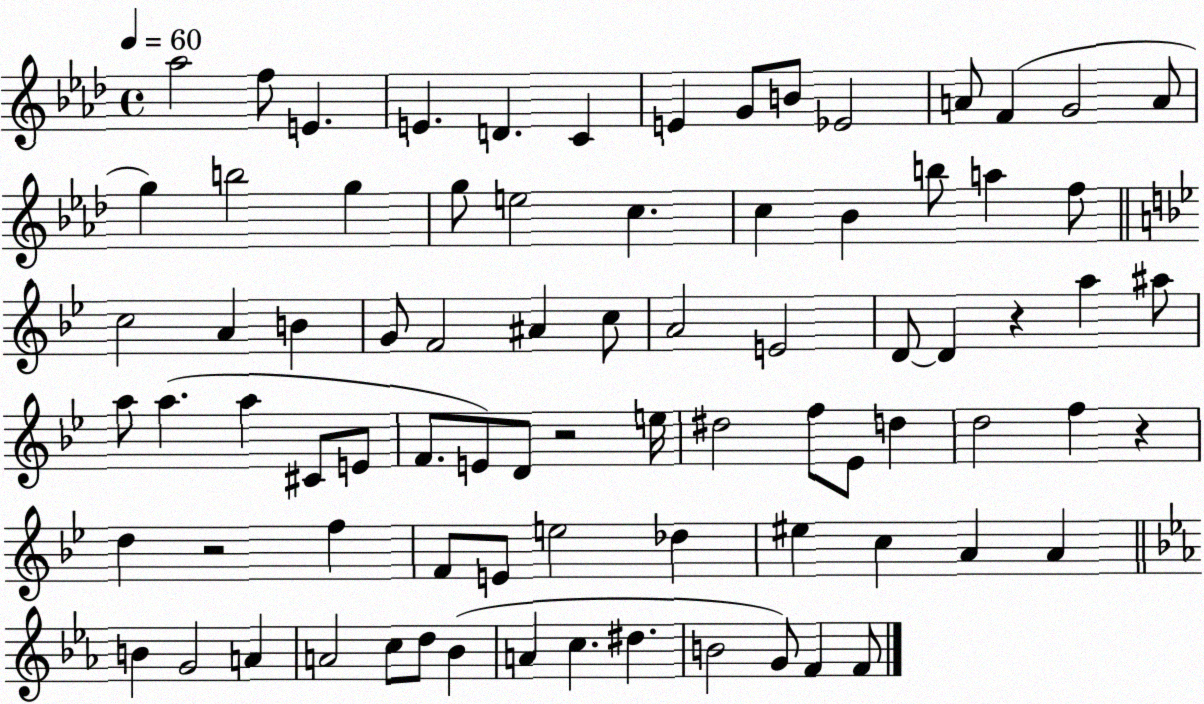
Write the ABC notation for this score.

X:1
T:
M:C
L:1/8
Q:1/4=60
K:Ab
a4 f =E3 | =E3 =D3 C2 | =E2 G =B _E4 | =A (F2 G4 =A |
g2) =b4 g2 | g =e4 c3 | c2 B2 =b =a2 f ||
K:Gm
c4 A2 =B2 | G F4 ^A2 c | A4 =E4 | D- D2 z2 a2 ^a |
a (a3 a2 ^C =E | F3/2 =E) D z4 =e/2 | ^d4 f E =d2 | d4 f2 z2 |
d2 z4 f2 | F =E =e4 _d2 | ^e2 c2 A2 A2 ||
K:Cm
=B2 G4 =A2 | =A4 c d (B2 | =A2 c3 ^d3 | =B4 G) F2 F |]